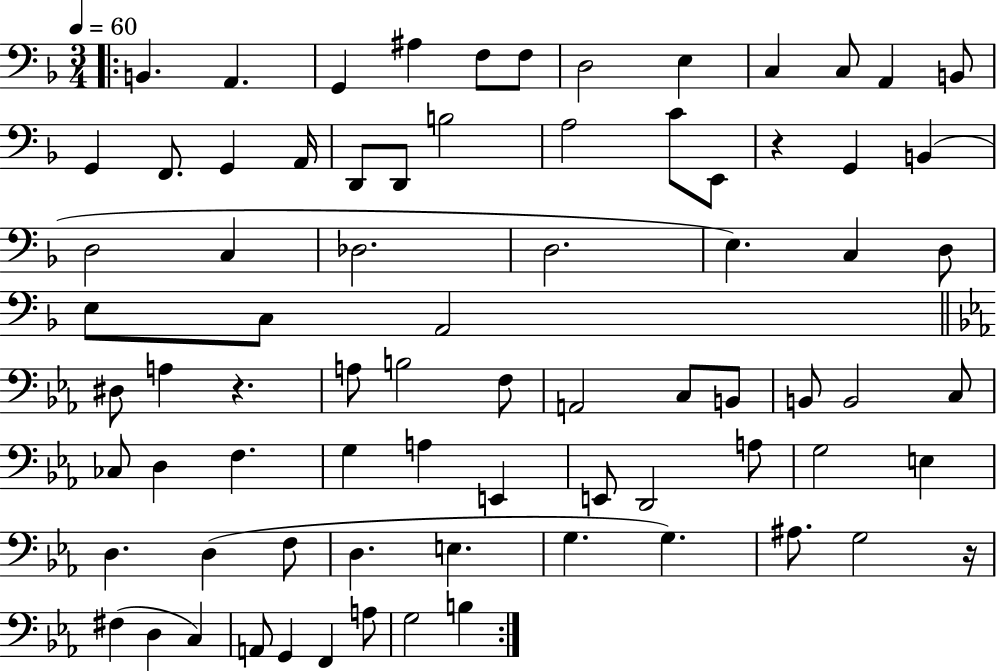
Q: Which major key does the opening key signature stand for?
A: F major